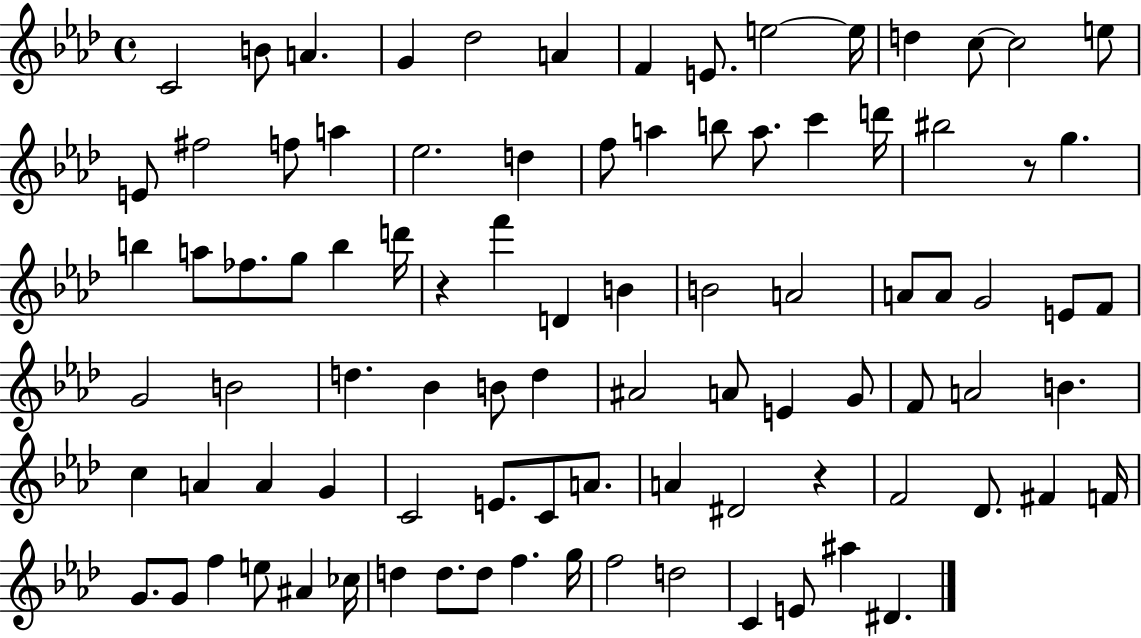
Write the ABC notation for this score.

X:1
T:
M:C
L:1/8
K:Ab
C4 =B =A3 | G2 d4 =A2 | F2 =E3/2 =e4- =e/2 | =d2 c- c4 =e |
=E ^f4 =f =a2 | e6 =d2 | f =a2 =b =a3/2 c'2 =d'/2 | ^b4 z g3 |
=b2 =a _f3/2 g =b2 =d'/2 | z2 f'2 =D2 =B2 | =B4 =A4 | =A =A G4 =E F |
G4 =B4 | =d3 B2 =B =d2 | ^A4 =A =E2 G | F =A4 =B3 |
c2 =A2 =A2 G2 | C4 =E3/2 C =A3/2 | =A2 ^D4 z2 | F4 D3/2 ^F2 =F/2 |
G3/2 G f2 =e ^A2 _c/2 | =d2 =d3/2 =d f3 g/2 | f4 =d4 | C2 =E ^a2 ^D3 |]